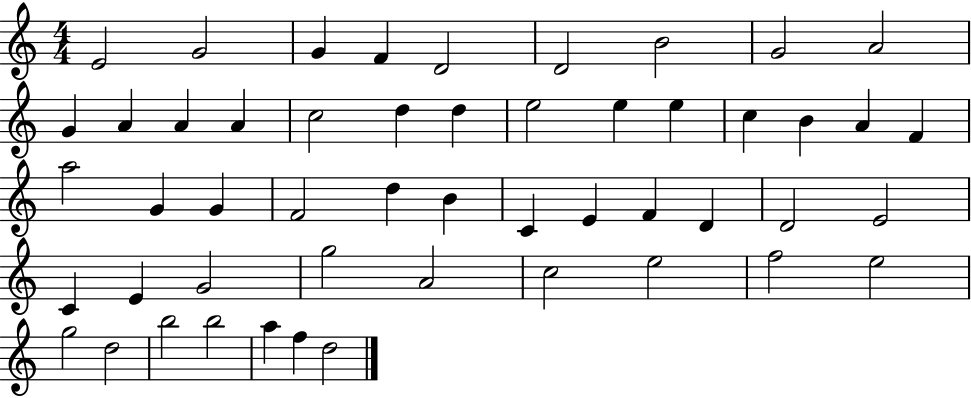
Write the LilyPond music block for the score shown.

{
  \clef treble
  \numericTimeSignature
  \time 4/4
  \key c \major
  e'2 g'2 | g'4 f'4 d'2 | d'2 b'2 | g'2 a'2 | \break g'4 a'4 a'4 a'4 | c''2 d''4 d''4 | e''2 e''4 e''4 | c''4 b'4 a'4 f'4 | \break a''2 g'4 g'4 | f'2 d''4 b'4 | c'4 e'4 f'4 d'4 | d'2 e'2 | \break c'4 e'4 g'2 | g''2 a'2 | c''2 e''2 | f''2 e''2 | \break g''2 d''2 | b''2 b''2 | a''4 f''4 d''2 | \bar "|."
}